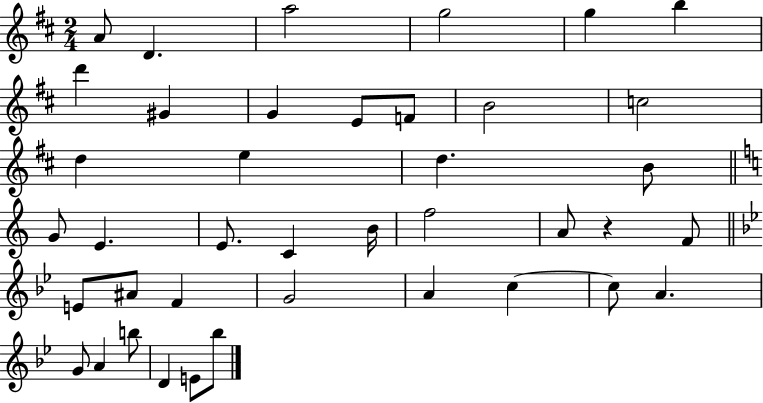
{
  \clef treble
  \numericTimeSignature
  \time 2/4
  \key d \major
  a'8 d'4. | a''2 | g''2 | g''4 b''4 | \break d'''4 gis'4 | g'4 e'8 f'8 | b'2 | c''2 | \break d''4 e''4 | d''4. b'8 | \bar "||" \break \key c \major g'8 e'4. | e'8. c'4 b'16 | f''2 | a'8 r4 f'8 | \break \bar "||" \break \key g \minor e'8 ais'8 f'4 | g'2 | a'4 c''4~ | c''8 a'4. | \break g'8 a'4 b''8 | d'4 e'8 bes''8 | \bar "|."
}